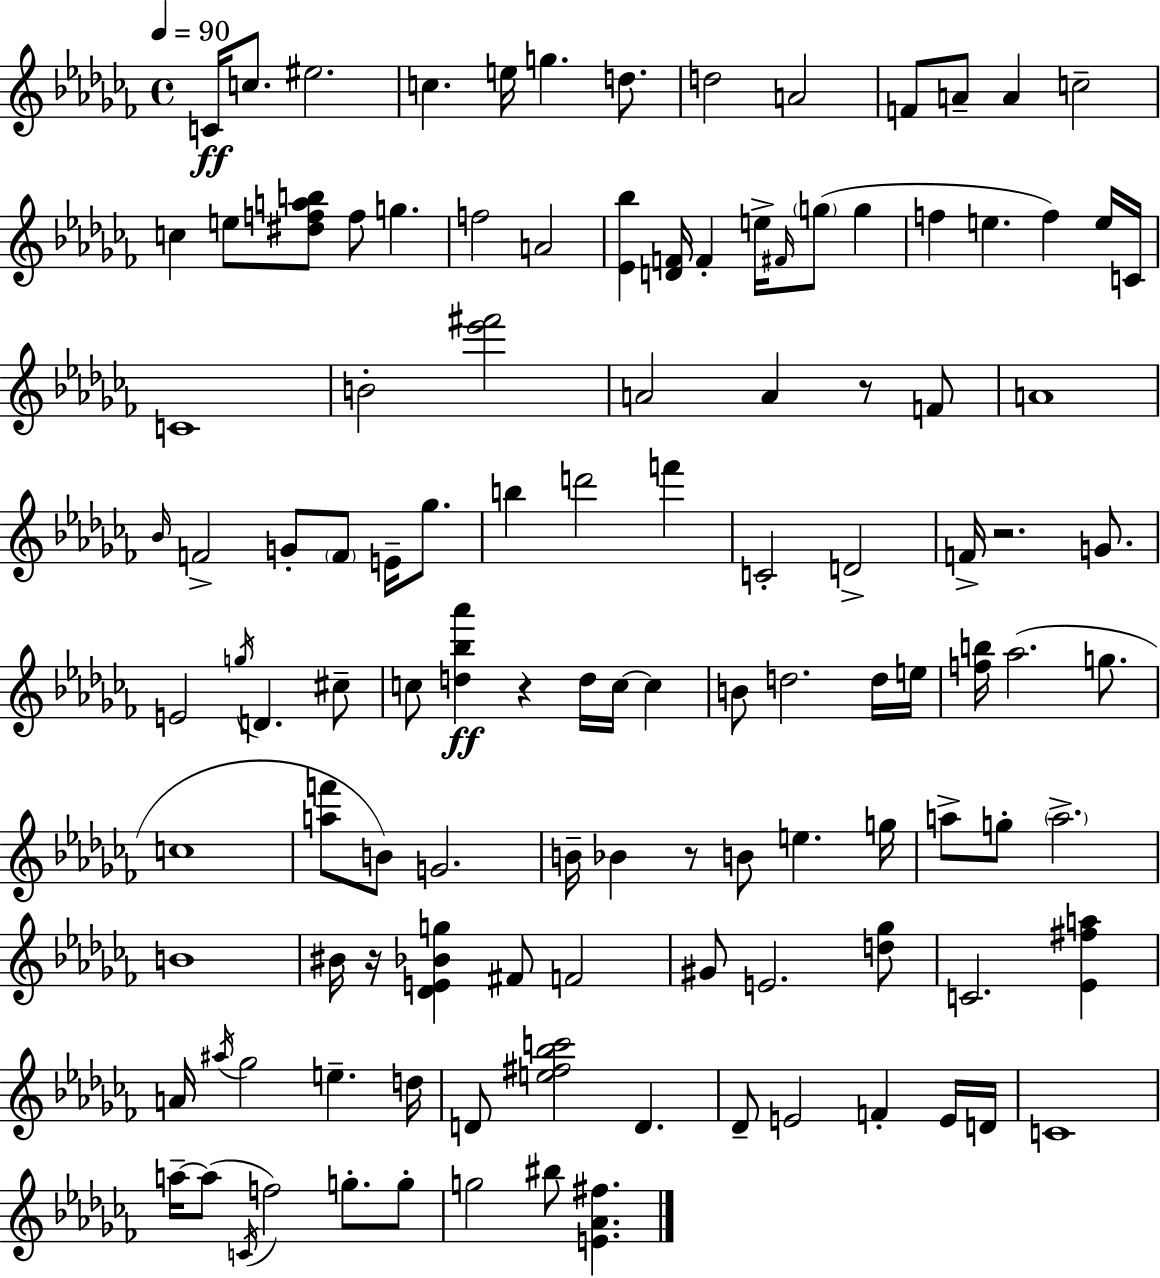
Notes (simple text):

C4/s C5/e. E#5/h. C5/q. E5/s G5/q. D5/e. D5/h A4/h F4/e A4/e A4/q C5/h C5/q E5/e [D#5,F5,A5,B5]/e F5/e G5/q. F5/h A4/h [Eb4,Bb5]/q [D4,F4]/s F4/q E5/s {F#4/s} G5/e G5/q F5/q E5/q. F5/q E5/s C4/s C4/w B4/h [Eb6,F#6]/h A4/h A4/q R/e F4/e A4/w {Bb4/s} F4/h G4/e F4/e E4/s Gb5/e. B5/q D6/h F6/q C4/h D4/h F4/s R/h. G4/e. E4/h {G5/s} D4/q. C#5/e C5/e [D5,Bb5,Ab6]/q R/q D5/s C5/s C5/q B4/e D5/h. D5/s E5/s [F5,B5]/s Ab5/h. G5/e. C5/w [A5,F6]/e B4/e G4/h. B4/s Bb4/q R/e B4/e E5/q. G5/s A5/e G5/e A5/h. B4/w B#4/s R/s [Db4,E4,Bb4,G5]/q F#4/e F4/h G#4/e E4/h. [D5,Gb5]/e C4/h. [Eb4,F#5,A5]/q A4/s {A#5/s} Gb5/h E5/q. D5/s D4/e [E5,F#5,Bb5,C6]/h D4/q. Db4/e E4/h F4/q E4/s D4/s C4/w A5/s A5/e {C4/s} F5/h G5/e. G5/e G5/h B#5/e [E4,Ab4,F#5]/q.